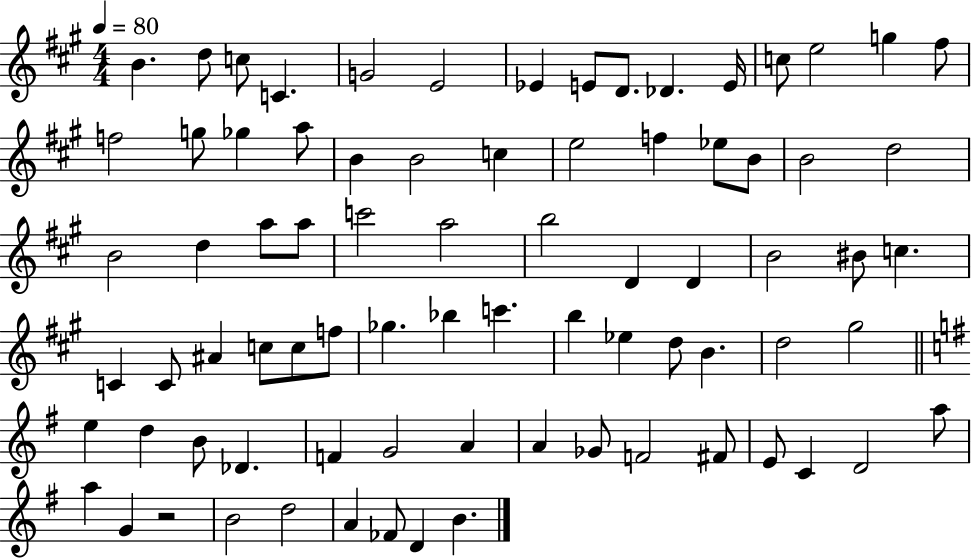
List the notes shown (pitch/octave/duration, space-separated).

B4/q. D5/e C5/e C4/q. G4/h E4/h Eb4/q E4/e D4/e. Db4/q. E4/s C5/e E5/h G5/q F#5/e F5/h G5/e Gb5/q A5/e B4/q B4/h C5/q E5/h F5/q Eb5/e B4/e B4/h D5/h B4/h D5/q A5/e A5/e C6/h A5/h B5/h D4/q D4/q B4/h B#4/e C5/q. C4/q C4/e A#4/q C5/e C5/e F5/e Gb5/q. Bb5/q C6/q. B5/q Eb5/q D5/e B4/q. D5/h G#5/h E5/q D5/q B4/e Db4/q. F4/q G4/h A4/q A4/q Gb4/e F4/h F#4/e E4/e C4/q D4/h A5/e A5/q G4/q R/h B4/h D5/h A4/q Fb4/e D4/q B4/q.